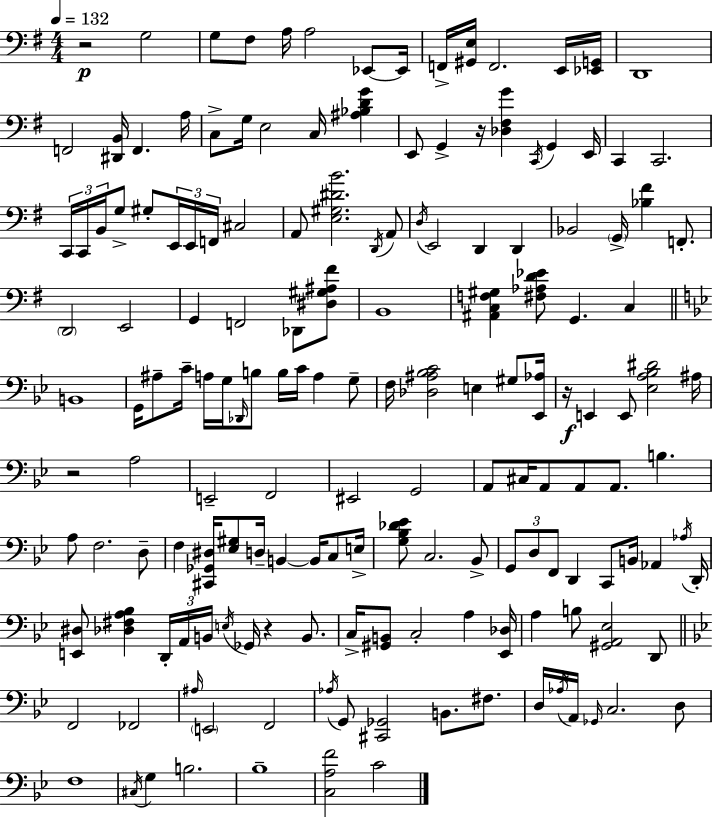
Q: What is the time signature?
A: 4/4